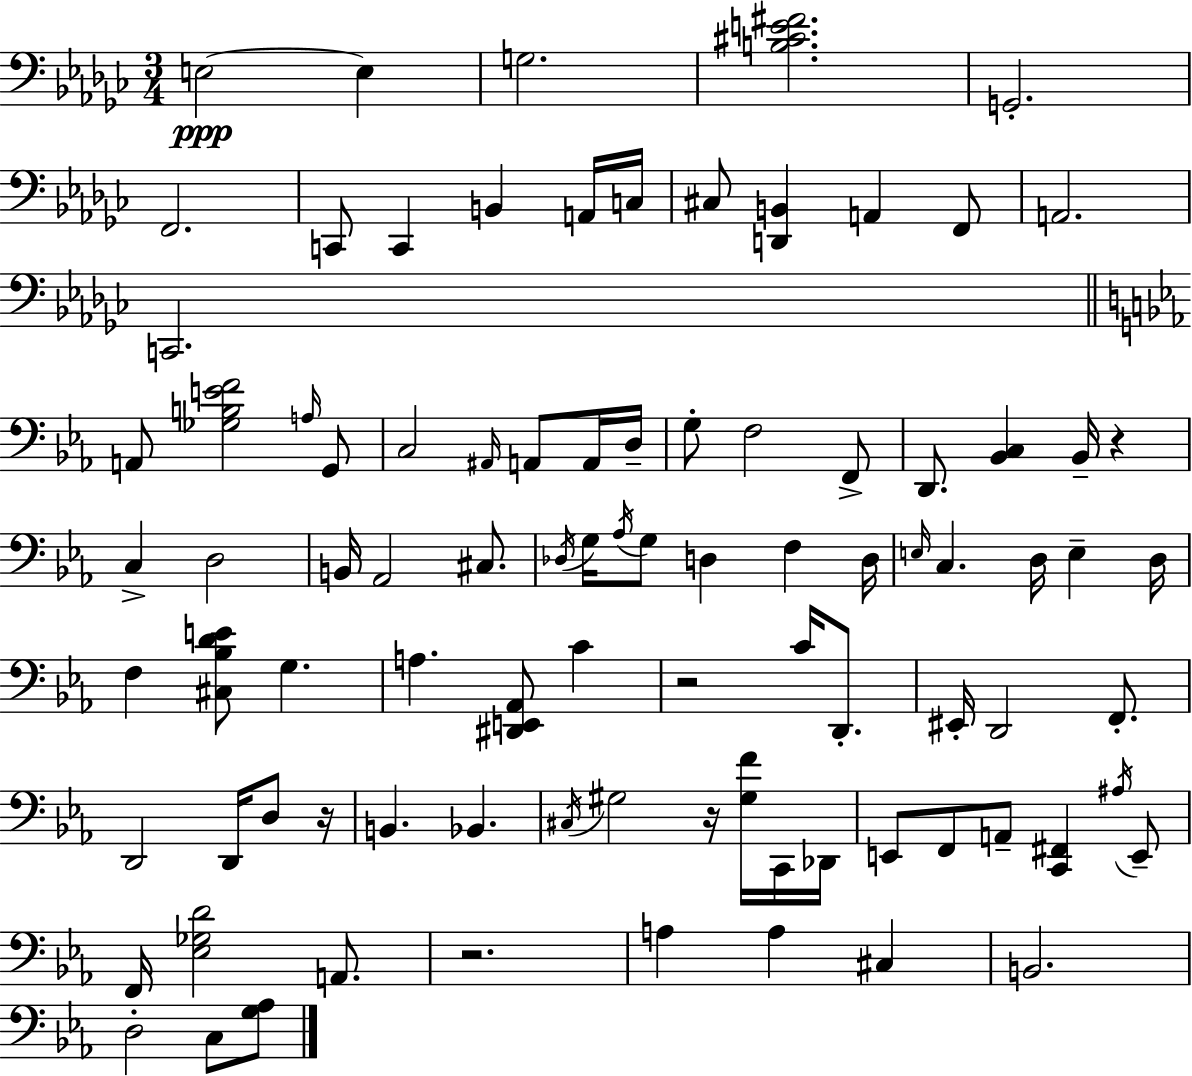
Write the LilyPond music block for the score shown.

{
  \clef bass
  \numericTimeSignature
  \time 3/4
  \key ees \minor
  e2~\ppp e4 | g2. | <b cis' e' fis'>2. | g,2.-. | \break f,2. | c,8 c,4 b,4 a,16 c16 | cis8 <d, b,>4 a,4 f,8 | a,2. | \break c,2. | \bar "||" \break \key ees \major a,8 <ges b e' f'>2 \grace { a16 } g,8 | c2 \grace { ais,16 } a,8 a,16 d16-- | g8-. f2 f,8-> | d,8. <bes, c>4 bes,16-- r4 | \break c4-> d2 | b,16 aes,2 cis8. | \acciaccatura { des16 } g16 \acciaccatura { aes16 } g8 d4 f4 d16 | \grace { e16 } c4. d16 e4-- d16 | \break f4 <cis bes d' e'>8 g4. | a4. <dis, e, aes,>8 c'4 | r2 c'16 d,8.-. | eis,16-. d,2 f,8.-. | \break d,2 d,16 d8 r16 | b,4. bes,4. | \acciaccatura { cis16 } gis2 r16 <gis f'>16 c,16 des,16 | e,8 f,8 a,8-- <c, fis,>4 \acciaccatura { ais16 } e,8-- | \break f,16 <ees ges d'>2 a,8. | r2. | a4 a4 cis4 | b,2. | \break d2-. c8 <g aes>8 | \bar "|."
}